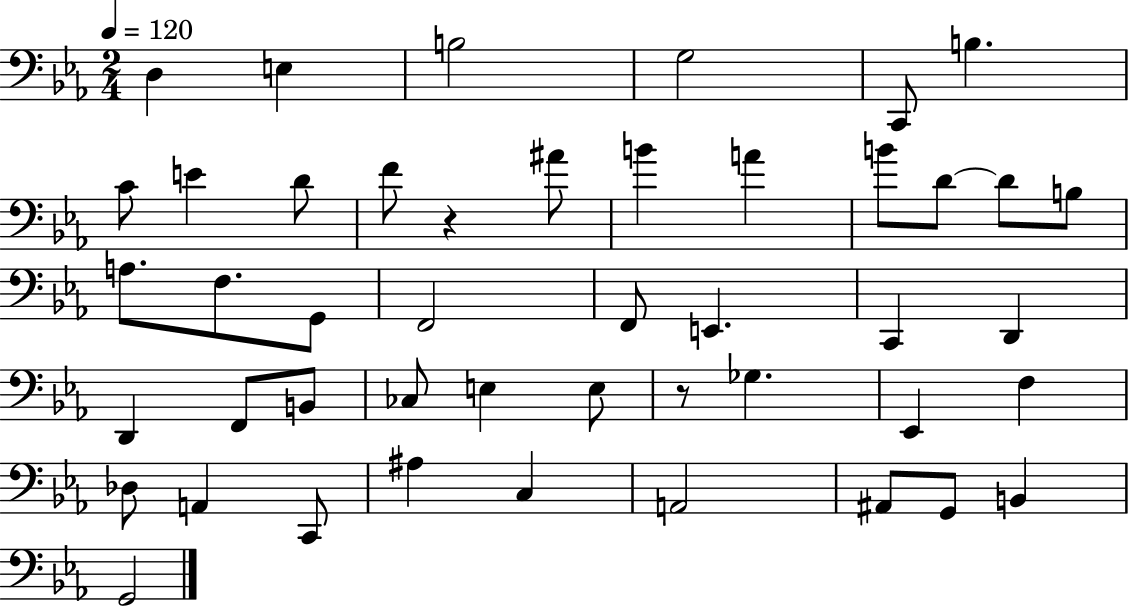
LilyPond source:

{
  \clef bass
  \numericTimeSignature
  \time 2/4
  \key ees \major
  \tempo 4 = 120
  d4 e4 | b2 | g2 | c,8 b4. | \break c'8 e'4 d'8 | f'8 r4 ais'8 | b'4 a'4 | b'8 d'8~ d'8 b8 | \break a8. f8. g,8 | f,2 | f,8 e,4. | c,4 d,4 | \break d,4 f,8 b,8 | ces8 e4 e8 | r8 ges4. | ees,4 f4 | \break des8 a,4 c,8 | ais4 c4 | a,2 | ais,8 g,8 b,4 | \break g,2 | \bar "|."
}